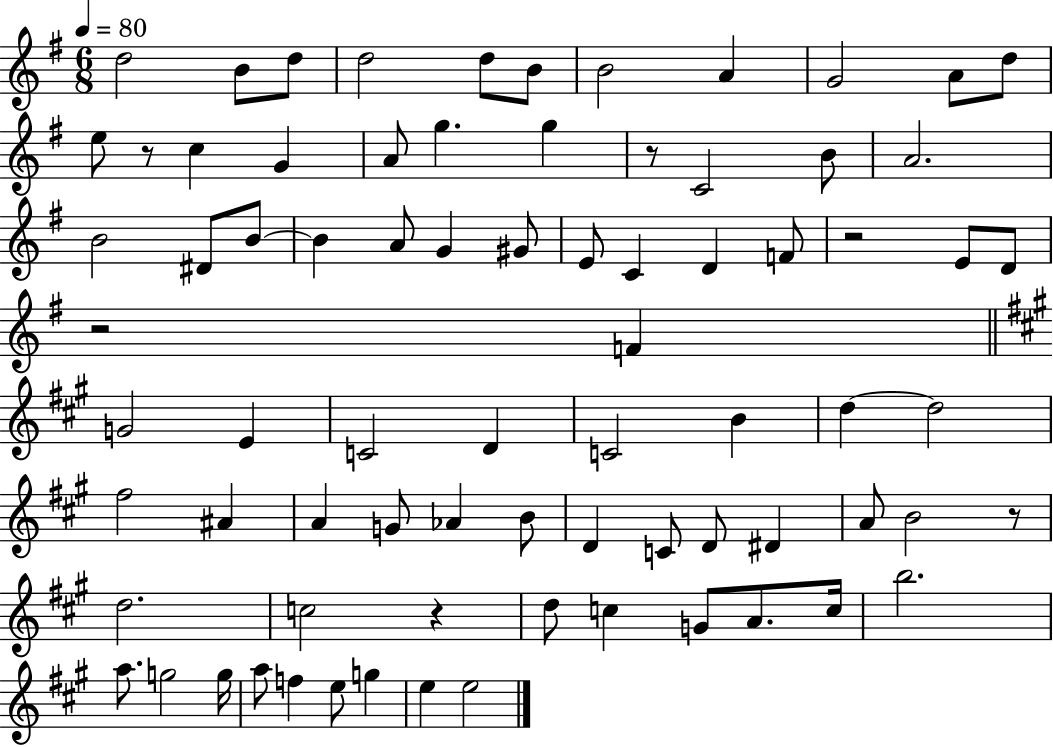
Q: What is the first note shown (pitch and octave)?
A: D5